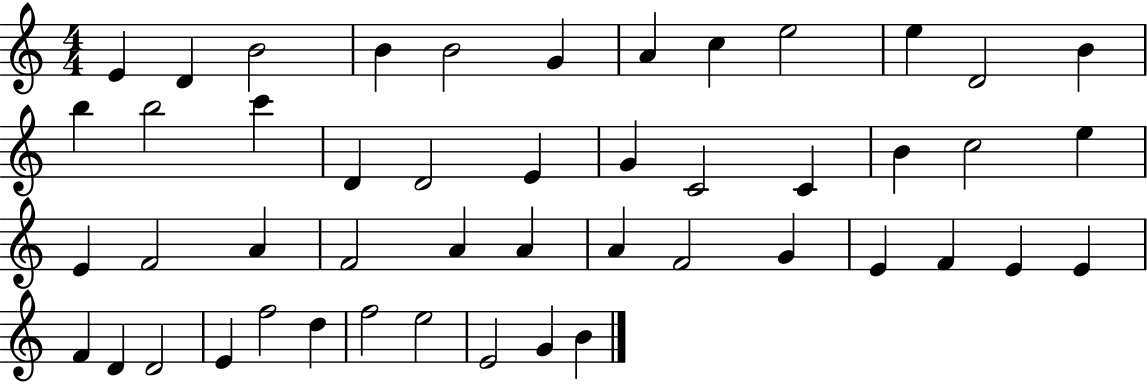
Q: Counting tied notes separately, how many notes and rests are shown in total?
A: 48